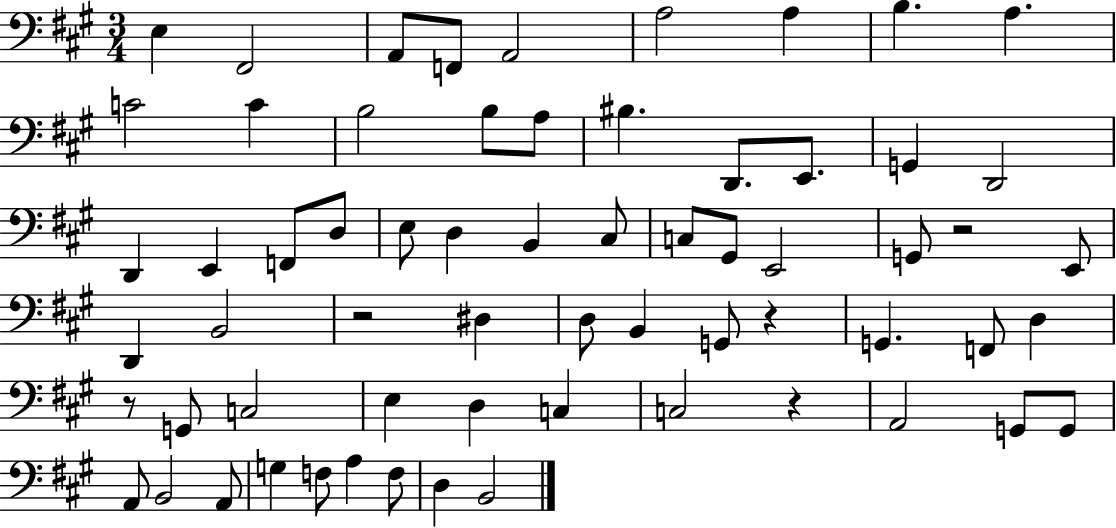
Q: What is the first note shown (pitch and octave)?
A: E3